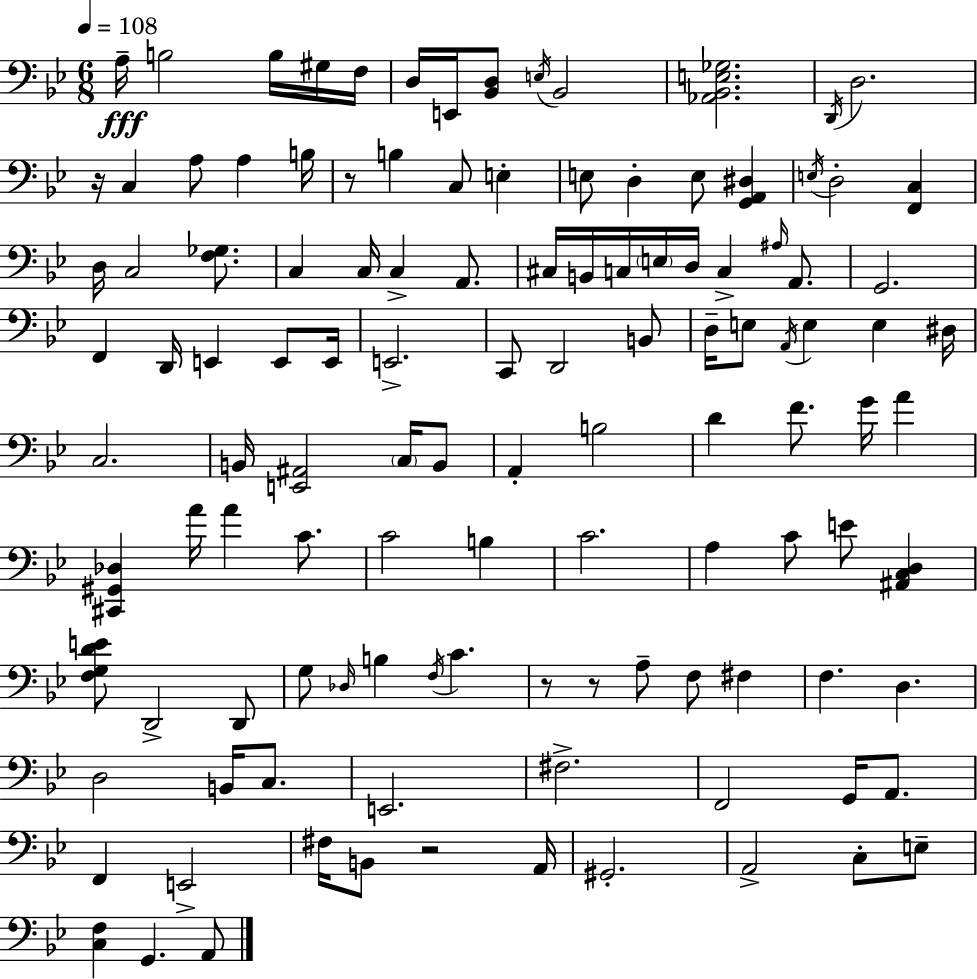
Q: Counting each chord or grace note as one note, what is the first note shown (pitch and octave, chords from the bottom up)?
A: A3